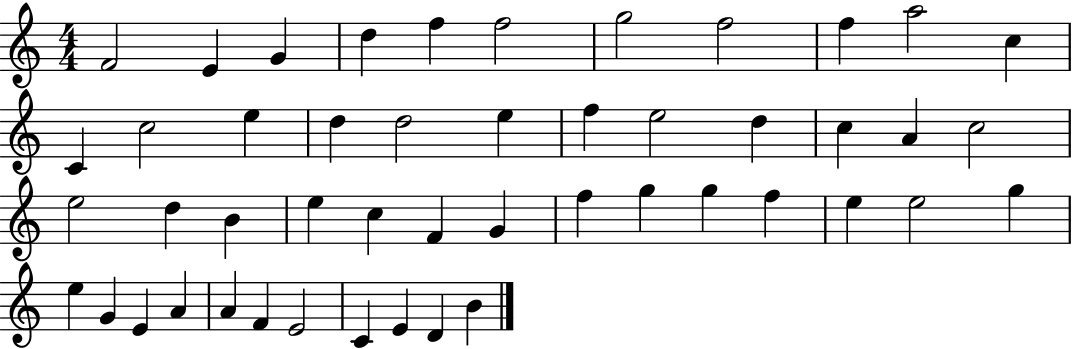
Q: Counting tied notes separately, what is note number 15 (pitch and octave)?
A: D5